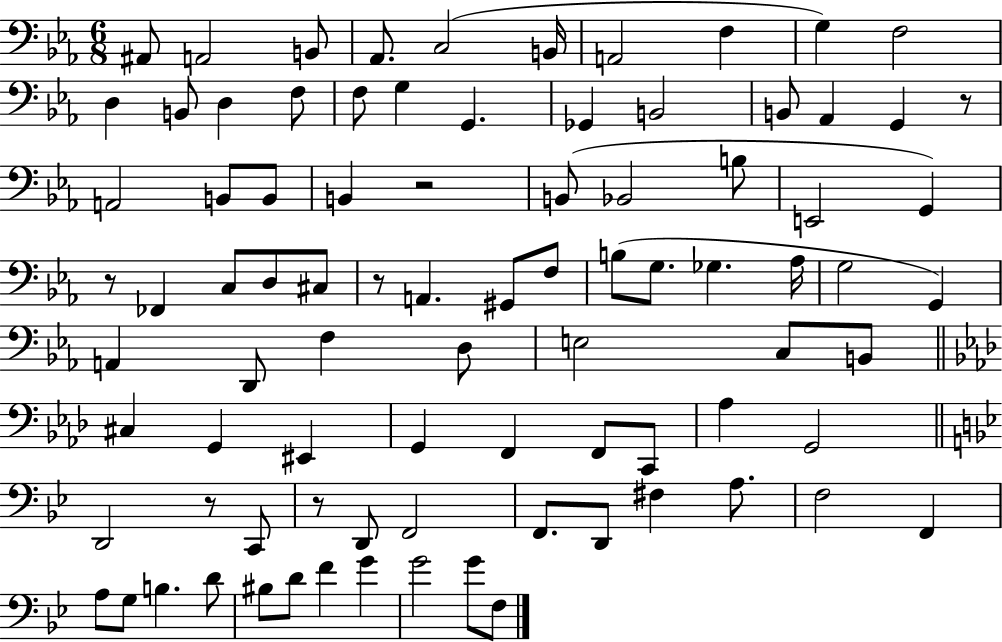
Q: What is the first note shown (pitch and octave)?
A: A#2